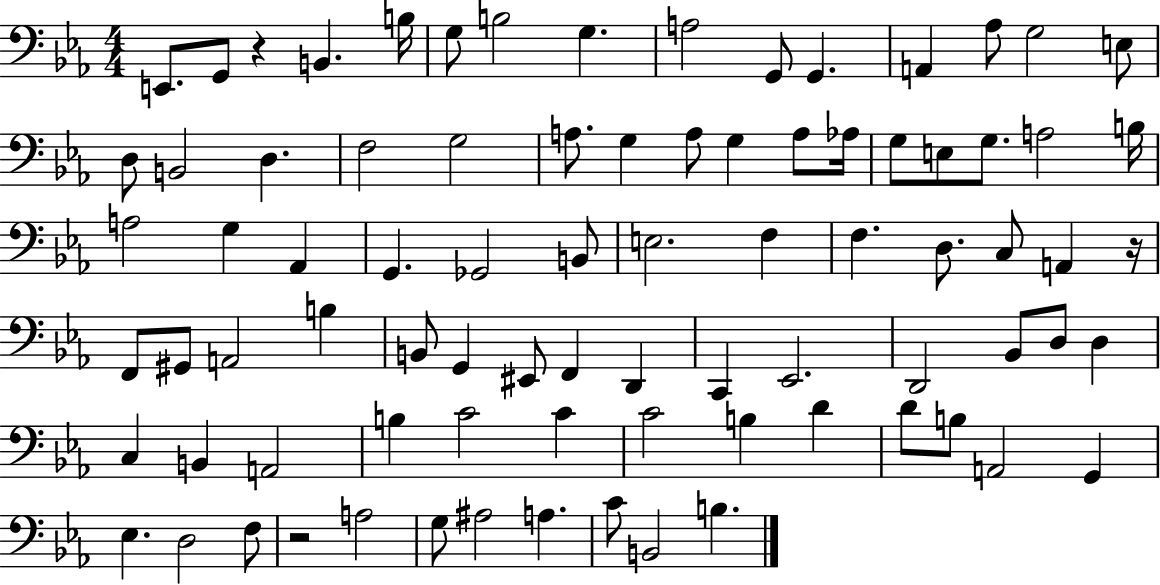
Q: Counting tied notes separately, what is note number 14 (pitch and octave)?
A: E3